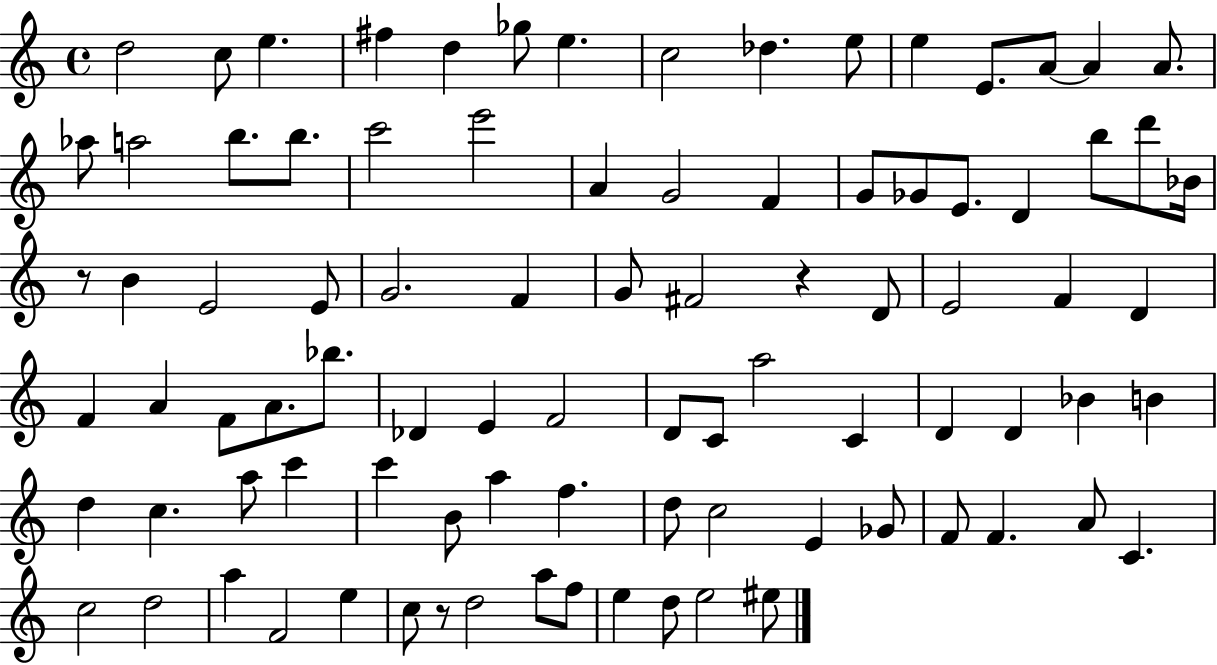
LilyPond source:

{
  \clef treble
  \time 4/4
  \defaultTimeSignature
  \key c \major
  d''2 c''8 e''4. | fis''4 d''4 ges''8 e''4. | c''2 des''4. e''8 | e''4 e'8. a'8~ a'4 a'8. | \break aes''8 a''2 b''8. b''8. | c'''2 e'''2 | a'4 g'2 f'4 | g'8 ges'8 e'8. d'4 b''8 d'''8 bes'16 | \break r8 b'4 e'2 e'8 | g'2. f'4 | g'8 fis'2 r4 d'8 | e'2 f'4 d'4 | \break f'4 a'4 f'8 a'8. bes''8. | des'4 e'4 f'2 | d'8 c'8 a''2 c'4 | d'4 d'4 bes'4 b'4 | \break d''4 c''4. a''8 c'''4 | c'''4 b'8 a''4 f''4. | d''8 c''2 e'4 ges'8 | f'8 f'4. a'8 c'4. | \break c''2 d''2 | a''4 f'2 e''4 | c''8 r8 d''2 a''8 f''8 | e''4 d''8 e''2 eis''8 | \break \bar "|."
}